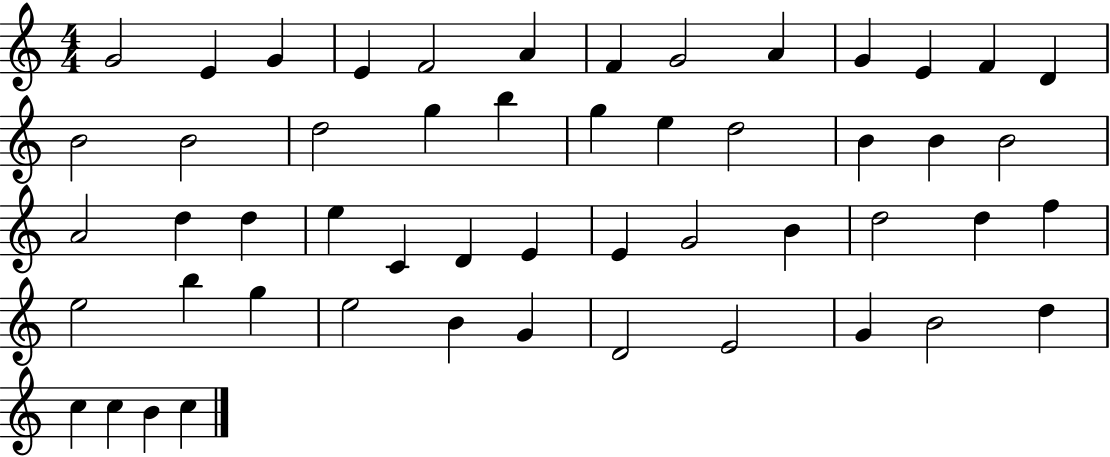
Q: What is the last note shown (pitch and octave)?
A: C5